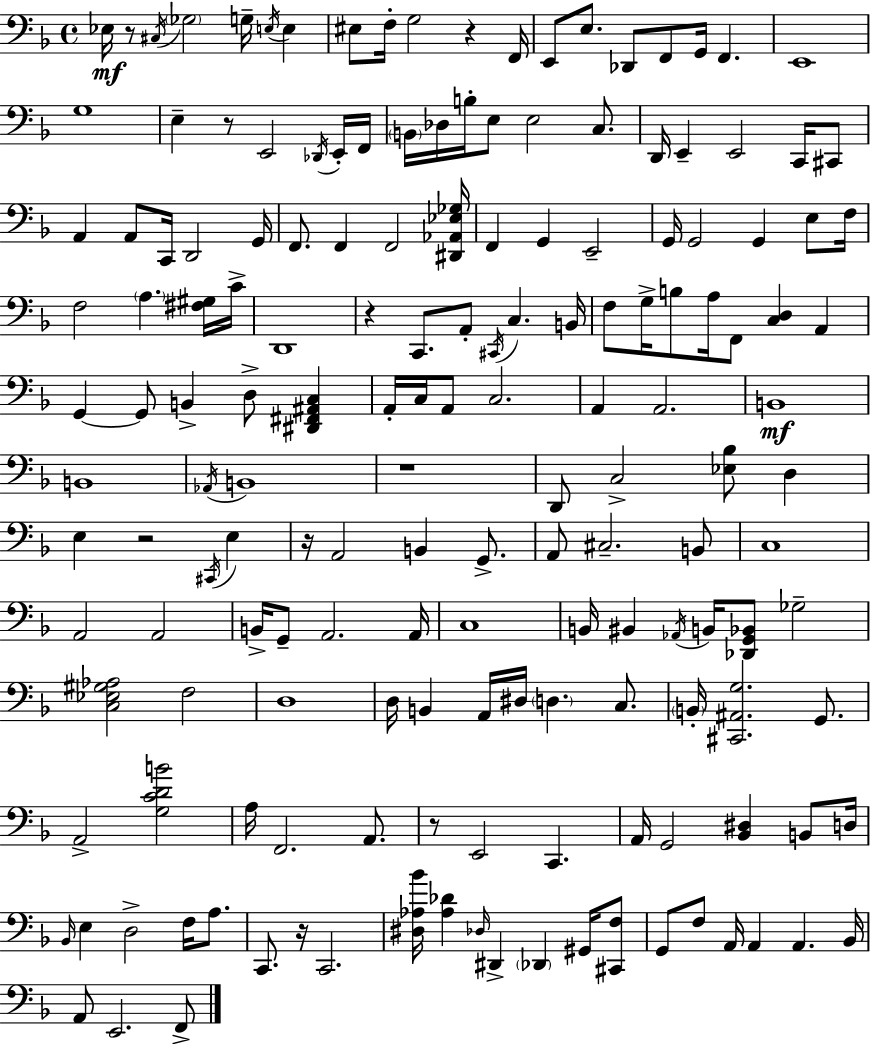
{
  \clef bass
  \time 4/4
  \defaultTimeSignature
  \key d \minor
  ees16\mf r8 \acciaccatura { cis16 } \parenthesize ges2 g16-- \acciaccatura { e16 } e4 | eis8 f16-. g2 r4 f,16 | e,8 e8. des,8 f,8 g,16 f,4. | e,1 | \break g1 | e4-- r8 e,2 \acciaccatura { des,16 } e,16-. f,16 | \parenthesize b,16 des16 b16-. e8 e2 c8. | d,16 e,4-- e,2 c,16 cis,8 | \break a,4 a,8 c,16 d,2 g,16 | f,8. f,4 f,2 <dis, aes, ees ges>16 | f,4 g,4 e,2-- | g,16 g,2 g,4 e8 f16 | \break f2 \parenthesize a4. <fis gis>16 c'16-> | d,1 | r4 c,8. a,8-. \acciaccatura { cis,16 } c4. b,16 | f8 g16-> b8 a16 f,8 <c d>4 a,4 | \break g,4~ g,8 b,4-> d8-> <dis, fis, ais, c>4 | a,16-. c16 a,8 c2. | a,4 a,2. | b,1\mf | \break b,1 | \acciaccatura { aes,16 } b,1 | r1 | d,8 c2-> <ees bes>8 d4 | \break e4 r2 \acciaccatura { cis,16 } e4 | r16 a,2 b,4 g,8.-> | a,8 cis2.-- b,8 | c1 | \break a,2 a,2 | b,16-> g,8-- a,2. a,16 | c1 | b,16 bis,4 \acciaccatura { aes,16 } b,16 <des, g, bes,>8 ges2-- | \break <c ees gis aes>2 f2 | d1 | d16 b,4 a,16 dis16 \parenthesize d4. c8. | \parenthesize b,16-. <cis, ais, g>2. g,8. | \break a,2-> <g c' d' b'>2 | a16 f,2. a,8. | r8 e,2 c,4. | a,16 g,2 <bes, dis>4 b,8 d16 | \break \grace { bes,16 } e4 d2-> f16 a8. | c,8. r16 c,2. | <dis aes bes'>16 <aes des'>4 \grace { des16 } dis,4-> \parenthesize des,4 gis,16 <cis, f>8 | g,8 f8 a,16 a,4 a,4. bes,16 | \break a,8 e,2. f,8-> | \bar "|."
}